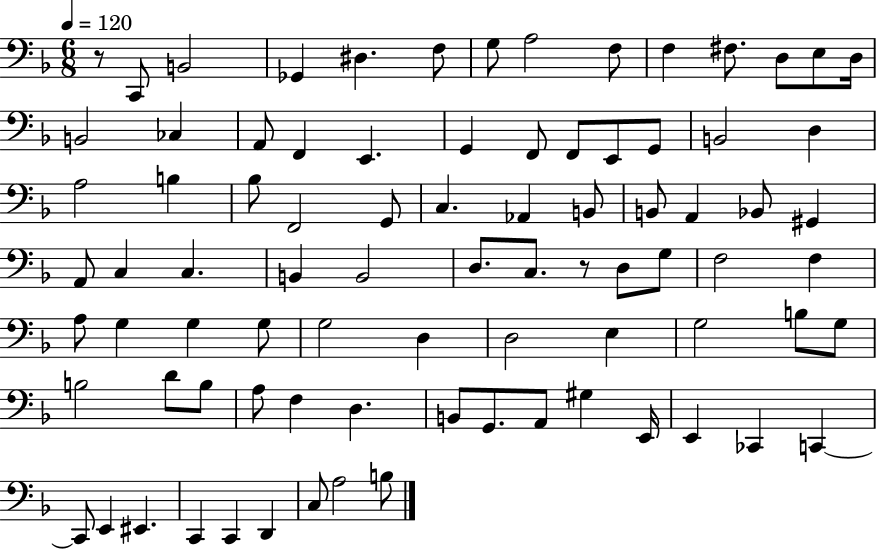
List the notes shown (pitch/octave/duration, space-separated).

R/e C2/e B2/h Gb2/q D#3/q. F3/e G3/e A3/h F3/e F3/q F#3/e. D3/e E3/e D3/s B2/h Cb3/q A2/e F2/q E2/q. G2/q F2/e F2/e E2/e G2/e B2/h D3/q A3/h B3/q Bb3/e F2/h G2/e C3/q. Ab2/q B2/e B2/e A2/q Bb2/e G#2/q A2/e C3/q C3/q. B2/q B2/h D3/e. C3/e. R/e D3/e G3/e F3/h F3/q A3/e G3/q G3/q G3/e G3/h D3/q D3/h E3/q G3/h B3/e G3/e B3/h D4/e B3/e A3/e F3/q D3/q. B2/e G2/e. A2/e G#3/q E2/s E2/q Cb2/q C2/q C2/e E2/q E#2/q. C2/q C2/q D2/q C3/e A3/h B3/e